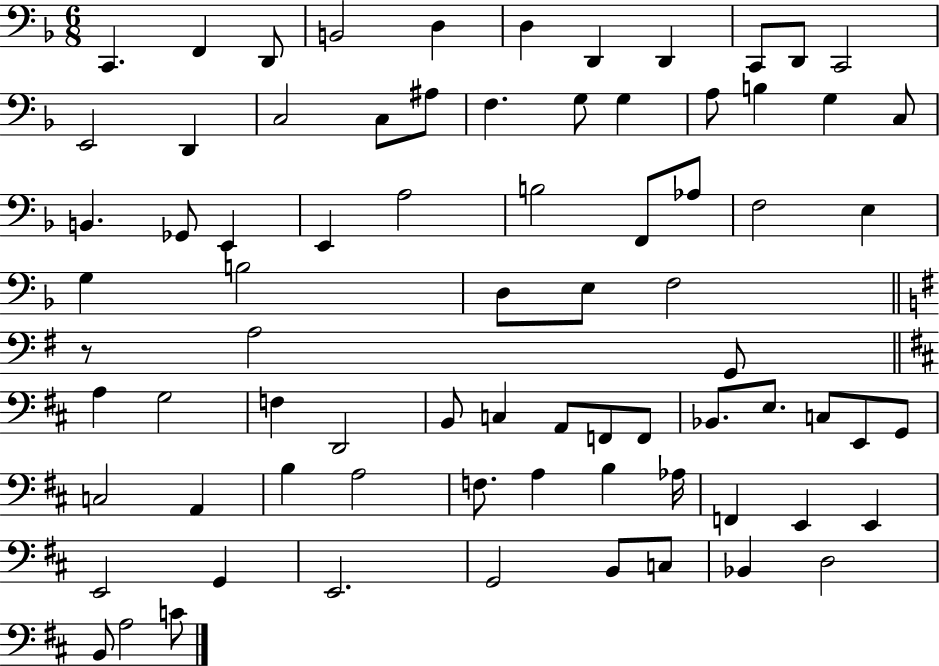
{
  \clef bass
  \numericTimeSignature
  \time 6/8
  \key f \major
  c,4. f,4 d,8 | b,2 d4 | d4 d,4 d,4 | c,8 d,8 c,2 | \break e,2 d,4 | c2 c8 ais8 | f4. g8 g4 | a8 b4 g4 c8 | \break b,4. ges,8 e,4 | e,4 a2 | b2 f,8 aes8 | f2 e4 | \break g4 b2 | d8 e8 f2 | \bar "||" \break \key g \major r8 a2 g,8 | \bar "||" \break \key d \major a4 g2 | f4 d,2 | b,8 c4 a,8 f,8 f,8 | bes,8. e8. c8 e,8 g,8 | \break c2 a,4 | b4 a2 | f8. a4 b4 aes16 | f,4 e,4 e,4 | \break e,2 g,4 | e,2. | g,2 b,8 c8 | bes,4 d2 | \break b,8 a2 c'8 | \bar "|."
}